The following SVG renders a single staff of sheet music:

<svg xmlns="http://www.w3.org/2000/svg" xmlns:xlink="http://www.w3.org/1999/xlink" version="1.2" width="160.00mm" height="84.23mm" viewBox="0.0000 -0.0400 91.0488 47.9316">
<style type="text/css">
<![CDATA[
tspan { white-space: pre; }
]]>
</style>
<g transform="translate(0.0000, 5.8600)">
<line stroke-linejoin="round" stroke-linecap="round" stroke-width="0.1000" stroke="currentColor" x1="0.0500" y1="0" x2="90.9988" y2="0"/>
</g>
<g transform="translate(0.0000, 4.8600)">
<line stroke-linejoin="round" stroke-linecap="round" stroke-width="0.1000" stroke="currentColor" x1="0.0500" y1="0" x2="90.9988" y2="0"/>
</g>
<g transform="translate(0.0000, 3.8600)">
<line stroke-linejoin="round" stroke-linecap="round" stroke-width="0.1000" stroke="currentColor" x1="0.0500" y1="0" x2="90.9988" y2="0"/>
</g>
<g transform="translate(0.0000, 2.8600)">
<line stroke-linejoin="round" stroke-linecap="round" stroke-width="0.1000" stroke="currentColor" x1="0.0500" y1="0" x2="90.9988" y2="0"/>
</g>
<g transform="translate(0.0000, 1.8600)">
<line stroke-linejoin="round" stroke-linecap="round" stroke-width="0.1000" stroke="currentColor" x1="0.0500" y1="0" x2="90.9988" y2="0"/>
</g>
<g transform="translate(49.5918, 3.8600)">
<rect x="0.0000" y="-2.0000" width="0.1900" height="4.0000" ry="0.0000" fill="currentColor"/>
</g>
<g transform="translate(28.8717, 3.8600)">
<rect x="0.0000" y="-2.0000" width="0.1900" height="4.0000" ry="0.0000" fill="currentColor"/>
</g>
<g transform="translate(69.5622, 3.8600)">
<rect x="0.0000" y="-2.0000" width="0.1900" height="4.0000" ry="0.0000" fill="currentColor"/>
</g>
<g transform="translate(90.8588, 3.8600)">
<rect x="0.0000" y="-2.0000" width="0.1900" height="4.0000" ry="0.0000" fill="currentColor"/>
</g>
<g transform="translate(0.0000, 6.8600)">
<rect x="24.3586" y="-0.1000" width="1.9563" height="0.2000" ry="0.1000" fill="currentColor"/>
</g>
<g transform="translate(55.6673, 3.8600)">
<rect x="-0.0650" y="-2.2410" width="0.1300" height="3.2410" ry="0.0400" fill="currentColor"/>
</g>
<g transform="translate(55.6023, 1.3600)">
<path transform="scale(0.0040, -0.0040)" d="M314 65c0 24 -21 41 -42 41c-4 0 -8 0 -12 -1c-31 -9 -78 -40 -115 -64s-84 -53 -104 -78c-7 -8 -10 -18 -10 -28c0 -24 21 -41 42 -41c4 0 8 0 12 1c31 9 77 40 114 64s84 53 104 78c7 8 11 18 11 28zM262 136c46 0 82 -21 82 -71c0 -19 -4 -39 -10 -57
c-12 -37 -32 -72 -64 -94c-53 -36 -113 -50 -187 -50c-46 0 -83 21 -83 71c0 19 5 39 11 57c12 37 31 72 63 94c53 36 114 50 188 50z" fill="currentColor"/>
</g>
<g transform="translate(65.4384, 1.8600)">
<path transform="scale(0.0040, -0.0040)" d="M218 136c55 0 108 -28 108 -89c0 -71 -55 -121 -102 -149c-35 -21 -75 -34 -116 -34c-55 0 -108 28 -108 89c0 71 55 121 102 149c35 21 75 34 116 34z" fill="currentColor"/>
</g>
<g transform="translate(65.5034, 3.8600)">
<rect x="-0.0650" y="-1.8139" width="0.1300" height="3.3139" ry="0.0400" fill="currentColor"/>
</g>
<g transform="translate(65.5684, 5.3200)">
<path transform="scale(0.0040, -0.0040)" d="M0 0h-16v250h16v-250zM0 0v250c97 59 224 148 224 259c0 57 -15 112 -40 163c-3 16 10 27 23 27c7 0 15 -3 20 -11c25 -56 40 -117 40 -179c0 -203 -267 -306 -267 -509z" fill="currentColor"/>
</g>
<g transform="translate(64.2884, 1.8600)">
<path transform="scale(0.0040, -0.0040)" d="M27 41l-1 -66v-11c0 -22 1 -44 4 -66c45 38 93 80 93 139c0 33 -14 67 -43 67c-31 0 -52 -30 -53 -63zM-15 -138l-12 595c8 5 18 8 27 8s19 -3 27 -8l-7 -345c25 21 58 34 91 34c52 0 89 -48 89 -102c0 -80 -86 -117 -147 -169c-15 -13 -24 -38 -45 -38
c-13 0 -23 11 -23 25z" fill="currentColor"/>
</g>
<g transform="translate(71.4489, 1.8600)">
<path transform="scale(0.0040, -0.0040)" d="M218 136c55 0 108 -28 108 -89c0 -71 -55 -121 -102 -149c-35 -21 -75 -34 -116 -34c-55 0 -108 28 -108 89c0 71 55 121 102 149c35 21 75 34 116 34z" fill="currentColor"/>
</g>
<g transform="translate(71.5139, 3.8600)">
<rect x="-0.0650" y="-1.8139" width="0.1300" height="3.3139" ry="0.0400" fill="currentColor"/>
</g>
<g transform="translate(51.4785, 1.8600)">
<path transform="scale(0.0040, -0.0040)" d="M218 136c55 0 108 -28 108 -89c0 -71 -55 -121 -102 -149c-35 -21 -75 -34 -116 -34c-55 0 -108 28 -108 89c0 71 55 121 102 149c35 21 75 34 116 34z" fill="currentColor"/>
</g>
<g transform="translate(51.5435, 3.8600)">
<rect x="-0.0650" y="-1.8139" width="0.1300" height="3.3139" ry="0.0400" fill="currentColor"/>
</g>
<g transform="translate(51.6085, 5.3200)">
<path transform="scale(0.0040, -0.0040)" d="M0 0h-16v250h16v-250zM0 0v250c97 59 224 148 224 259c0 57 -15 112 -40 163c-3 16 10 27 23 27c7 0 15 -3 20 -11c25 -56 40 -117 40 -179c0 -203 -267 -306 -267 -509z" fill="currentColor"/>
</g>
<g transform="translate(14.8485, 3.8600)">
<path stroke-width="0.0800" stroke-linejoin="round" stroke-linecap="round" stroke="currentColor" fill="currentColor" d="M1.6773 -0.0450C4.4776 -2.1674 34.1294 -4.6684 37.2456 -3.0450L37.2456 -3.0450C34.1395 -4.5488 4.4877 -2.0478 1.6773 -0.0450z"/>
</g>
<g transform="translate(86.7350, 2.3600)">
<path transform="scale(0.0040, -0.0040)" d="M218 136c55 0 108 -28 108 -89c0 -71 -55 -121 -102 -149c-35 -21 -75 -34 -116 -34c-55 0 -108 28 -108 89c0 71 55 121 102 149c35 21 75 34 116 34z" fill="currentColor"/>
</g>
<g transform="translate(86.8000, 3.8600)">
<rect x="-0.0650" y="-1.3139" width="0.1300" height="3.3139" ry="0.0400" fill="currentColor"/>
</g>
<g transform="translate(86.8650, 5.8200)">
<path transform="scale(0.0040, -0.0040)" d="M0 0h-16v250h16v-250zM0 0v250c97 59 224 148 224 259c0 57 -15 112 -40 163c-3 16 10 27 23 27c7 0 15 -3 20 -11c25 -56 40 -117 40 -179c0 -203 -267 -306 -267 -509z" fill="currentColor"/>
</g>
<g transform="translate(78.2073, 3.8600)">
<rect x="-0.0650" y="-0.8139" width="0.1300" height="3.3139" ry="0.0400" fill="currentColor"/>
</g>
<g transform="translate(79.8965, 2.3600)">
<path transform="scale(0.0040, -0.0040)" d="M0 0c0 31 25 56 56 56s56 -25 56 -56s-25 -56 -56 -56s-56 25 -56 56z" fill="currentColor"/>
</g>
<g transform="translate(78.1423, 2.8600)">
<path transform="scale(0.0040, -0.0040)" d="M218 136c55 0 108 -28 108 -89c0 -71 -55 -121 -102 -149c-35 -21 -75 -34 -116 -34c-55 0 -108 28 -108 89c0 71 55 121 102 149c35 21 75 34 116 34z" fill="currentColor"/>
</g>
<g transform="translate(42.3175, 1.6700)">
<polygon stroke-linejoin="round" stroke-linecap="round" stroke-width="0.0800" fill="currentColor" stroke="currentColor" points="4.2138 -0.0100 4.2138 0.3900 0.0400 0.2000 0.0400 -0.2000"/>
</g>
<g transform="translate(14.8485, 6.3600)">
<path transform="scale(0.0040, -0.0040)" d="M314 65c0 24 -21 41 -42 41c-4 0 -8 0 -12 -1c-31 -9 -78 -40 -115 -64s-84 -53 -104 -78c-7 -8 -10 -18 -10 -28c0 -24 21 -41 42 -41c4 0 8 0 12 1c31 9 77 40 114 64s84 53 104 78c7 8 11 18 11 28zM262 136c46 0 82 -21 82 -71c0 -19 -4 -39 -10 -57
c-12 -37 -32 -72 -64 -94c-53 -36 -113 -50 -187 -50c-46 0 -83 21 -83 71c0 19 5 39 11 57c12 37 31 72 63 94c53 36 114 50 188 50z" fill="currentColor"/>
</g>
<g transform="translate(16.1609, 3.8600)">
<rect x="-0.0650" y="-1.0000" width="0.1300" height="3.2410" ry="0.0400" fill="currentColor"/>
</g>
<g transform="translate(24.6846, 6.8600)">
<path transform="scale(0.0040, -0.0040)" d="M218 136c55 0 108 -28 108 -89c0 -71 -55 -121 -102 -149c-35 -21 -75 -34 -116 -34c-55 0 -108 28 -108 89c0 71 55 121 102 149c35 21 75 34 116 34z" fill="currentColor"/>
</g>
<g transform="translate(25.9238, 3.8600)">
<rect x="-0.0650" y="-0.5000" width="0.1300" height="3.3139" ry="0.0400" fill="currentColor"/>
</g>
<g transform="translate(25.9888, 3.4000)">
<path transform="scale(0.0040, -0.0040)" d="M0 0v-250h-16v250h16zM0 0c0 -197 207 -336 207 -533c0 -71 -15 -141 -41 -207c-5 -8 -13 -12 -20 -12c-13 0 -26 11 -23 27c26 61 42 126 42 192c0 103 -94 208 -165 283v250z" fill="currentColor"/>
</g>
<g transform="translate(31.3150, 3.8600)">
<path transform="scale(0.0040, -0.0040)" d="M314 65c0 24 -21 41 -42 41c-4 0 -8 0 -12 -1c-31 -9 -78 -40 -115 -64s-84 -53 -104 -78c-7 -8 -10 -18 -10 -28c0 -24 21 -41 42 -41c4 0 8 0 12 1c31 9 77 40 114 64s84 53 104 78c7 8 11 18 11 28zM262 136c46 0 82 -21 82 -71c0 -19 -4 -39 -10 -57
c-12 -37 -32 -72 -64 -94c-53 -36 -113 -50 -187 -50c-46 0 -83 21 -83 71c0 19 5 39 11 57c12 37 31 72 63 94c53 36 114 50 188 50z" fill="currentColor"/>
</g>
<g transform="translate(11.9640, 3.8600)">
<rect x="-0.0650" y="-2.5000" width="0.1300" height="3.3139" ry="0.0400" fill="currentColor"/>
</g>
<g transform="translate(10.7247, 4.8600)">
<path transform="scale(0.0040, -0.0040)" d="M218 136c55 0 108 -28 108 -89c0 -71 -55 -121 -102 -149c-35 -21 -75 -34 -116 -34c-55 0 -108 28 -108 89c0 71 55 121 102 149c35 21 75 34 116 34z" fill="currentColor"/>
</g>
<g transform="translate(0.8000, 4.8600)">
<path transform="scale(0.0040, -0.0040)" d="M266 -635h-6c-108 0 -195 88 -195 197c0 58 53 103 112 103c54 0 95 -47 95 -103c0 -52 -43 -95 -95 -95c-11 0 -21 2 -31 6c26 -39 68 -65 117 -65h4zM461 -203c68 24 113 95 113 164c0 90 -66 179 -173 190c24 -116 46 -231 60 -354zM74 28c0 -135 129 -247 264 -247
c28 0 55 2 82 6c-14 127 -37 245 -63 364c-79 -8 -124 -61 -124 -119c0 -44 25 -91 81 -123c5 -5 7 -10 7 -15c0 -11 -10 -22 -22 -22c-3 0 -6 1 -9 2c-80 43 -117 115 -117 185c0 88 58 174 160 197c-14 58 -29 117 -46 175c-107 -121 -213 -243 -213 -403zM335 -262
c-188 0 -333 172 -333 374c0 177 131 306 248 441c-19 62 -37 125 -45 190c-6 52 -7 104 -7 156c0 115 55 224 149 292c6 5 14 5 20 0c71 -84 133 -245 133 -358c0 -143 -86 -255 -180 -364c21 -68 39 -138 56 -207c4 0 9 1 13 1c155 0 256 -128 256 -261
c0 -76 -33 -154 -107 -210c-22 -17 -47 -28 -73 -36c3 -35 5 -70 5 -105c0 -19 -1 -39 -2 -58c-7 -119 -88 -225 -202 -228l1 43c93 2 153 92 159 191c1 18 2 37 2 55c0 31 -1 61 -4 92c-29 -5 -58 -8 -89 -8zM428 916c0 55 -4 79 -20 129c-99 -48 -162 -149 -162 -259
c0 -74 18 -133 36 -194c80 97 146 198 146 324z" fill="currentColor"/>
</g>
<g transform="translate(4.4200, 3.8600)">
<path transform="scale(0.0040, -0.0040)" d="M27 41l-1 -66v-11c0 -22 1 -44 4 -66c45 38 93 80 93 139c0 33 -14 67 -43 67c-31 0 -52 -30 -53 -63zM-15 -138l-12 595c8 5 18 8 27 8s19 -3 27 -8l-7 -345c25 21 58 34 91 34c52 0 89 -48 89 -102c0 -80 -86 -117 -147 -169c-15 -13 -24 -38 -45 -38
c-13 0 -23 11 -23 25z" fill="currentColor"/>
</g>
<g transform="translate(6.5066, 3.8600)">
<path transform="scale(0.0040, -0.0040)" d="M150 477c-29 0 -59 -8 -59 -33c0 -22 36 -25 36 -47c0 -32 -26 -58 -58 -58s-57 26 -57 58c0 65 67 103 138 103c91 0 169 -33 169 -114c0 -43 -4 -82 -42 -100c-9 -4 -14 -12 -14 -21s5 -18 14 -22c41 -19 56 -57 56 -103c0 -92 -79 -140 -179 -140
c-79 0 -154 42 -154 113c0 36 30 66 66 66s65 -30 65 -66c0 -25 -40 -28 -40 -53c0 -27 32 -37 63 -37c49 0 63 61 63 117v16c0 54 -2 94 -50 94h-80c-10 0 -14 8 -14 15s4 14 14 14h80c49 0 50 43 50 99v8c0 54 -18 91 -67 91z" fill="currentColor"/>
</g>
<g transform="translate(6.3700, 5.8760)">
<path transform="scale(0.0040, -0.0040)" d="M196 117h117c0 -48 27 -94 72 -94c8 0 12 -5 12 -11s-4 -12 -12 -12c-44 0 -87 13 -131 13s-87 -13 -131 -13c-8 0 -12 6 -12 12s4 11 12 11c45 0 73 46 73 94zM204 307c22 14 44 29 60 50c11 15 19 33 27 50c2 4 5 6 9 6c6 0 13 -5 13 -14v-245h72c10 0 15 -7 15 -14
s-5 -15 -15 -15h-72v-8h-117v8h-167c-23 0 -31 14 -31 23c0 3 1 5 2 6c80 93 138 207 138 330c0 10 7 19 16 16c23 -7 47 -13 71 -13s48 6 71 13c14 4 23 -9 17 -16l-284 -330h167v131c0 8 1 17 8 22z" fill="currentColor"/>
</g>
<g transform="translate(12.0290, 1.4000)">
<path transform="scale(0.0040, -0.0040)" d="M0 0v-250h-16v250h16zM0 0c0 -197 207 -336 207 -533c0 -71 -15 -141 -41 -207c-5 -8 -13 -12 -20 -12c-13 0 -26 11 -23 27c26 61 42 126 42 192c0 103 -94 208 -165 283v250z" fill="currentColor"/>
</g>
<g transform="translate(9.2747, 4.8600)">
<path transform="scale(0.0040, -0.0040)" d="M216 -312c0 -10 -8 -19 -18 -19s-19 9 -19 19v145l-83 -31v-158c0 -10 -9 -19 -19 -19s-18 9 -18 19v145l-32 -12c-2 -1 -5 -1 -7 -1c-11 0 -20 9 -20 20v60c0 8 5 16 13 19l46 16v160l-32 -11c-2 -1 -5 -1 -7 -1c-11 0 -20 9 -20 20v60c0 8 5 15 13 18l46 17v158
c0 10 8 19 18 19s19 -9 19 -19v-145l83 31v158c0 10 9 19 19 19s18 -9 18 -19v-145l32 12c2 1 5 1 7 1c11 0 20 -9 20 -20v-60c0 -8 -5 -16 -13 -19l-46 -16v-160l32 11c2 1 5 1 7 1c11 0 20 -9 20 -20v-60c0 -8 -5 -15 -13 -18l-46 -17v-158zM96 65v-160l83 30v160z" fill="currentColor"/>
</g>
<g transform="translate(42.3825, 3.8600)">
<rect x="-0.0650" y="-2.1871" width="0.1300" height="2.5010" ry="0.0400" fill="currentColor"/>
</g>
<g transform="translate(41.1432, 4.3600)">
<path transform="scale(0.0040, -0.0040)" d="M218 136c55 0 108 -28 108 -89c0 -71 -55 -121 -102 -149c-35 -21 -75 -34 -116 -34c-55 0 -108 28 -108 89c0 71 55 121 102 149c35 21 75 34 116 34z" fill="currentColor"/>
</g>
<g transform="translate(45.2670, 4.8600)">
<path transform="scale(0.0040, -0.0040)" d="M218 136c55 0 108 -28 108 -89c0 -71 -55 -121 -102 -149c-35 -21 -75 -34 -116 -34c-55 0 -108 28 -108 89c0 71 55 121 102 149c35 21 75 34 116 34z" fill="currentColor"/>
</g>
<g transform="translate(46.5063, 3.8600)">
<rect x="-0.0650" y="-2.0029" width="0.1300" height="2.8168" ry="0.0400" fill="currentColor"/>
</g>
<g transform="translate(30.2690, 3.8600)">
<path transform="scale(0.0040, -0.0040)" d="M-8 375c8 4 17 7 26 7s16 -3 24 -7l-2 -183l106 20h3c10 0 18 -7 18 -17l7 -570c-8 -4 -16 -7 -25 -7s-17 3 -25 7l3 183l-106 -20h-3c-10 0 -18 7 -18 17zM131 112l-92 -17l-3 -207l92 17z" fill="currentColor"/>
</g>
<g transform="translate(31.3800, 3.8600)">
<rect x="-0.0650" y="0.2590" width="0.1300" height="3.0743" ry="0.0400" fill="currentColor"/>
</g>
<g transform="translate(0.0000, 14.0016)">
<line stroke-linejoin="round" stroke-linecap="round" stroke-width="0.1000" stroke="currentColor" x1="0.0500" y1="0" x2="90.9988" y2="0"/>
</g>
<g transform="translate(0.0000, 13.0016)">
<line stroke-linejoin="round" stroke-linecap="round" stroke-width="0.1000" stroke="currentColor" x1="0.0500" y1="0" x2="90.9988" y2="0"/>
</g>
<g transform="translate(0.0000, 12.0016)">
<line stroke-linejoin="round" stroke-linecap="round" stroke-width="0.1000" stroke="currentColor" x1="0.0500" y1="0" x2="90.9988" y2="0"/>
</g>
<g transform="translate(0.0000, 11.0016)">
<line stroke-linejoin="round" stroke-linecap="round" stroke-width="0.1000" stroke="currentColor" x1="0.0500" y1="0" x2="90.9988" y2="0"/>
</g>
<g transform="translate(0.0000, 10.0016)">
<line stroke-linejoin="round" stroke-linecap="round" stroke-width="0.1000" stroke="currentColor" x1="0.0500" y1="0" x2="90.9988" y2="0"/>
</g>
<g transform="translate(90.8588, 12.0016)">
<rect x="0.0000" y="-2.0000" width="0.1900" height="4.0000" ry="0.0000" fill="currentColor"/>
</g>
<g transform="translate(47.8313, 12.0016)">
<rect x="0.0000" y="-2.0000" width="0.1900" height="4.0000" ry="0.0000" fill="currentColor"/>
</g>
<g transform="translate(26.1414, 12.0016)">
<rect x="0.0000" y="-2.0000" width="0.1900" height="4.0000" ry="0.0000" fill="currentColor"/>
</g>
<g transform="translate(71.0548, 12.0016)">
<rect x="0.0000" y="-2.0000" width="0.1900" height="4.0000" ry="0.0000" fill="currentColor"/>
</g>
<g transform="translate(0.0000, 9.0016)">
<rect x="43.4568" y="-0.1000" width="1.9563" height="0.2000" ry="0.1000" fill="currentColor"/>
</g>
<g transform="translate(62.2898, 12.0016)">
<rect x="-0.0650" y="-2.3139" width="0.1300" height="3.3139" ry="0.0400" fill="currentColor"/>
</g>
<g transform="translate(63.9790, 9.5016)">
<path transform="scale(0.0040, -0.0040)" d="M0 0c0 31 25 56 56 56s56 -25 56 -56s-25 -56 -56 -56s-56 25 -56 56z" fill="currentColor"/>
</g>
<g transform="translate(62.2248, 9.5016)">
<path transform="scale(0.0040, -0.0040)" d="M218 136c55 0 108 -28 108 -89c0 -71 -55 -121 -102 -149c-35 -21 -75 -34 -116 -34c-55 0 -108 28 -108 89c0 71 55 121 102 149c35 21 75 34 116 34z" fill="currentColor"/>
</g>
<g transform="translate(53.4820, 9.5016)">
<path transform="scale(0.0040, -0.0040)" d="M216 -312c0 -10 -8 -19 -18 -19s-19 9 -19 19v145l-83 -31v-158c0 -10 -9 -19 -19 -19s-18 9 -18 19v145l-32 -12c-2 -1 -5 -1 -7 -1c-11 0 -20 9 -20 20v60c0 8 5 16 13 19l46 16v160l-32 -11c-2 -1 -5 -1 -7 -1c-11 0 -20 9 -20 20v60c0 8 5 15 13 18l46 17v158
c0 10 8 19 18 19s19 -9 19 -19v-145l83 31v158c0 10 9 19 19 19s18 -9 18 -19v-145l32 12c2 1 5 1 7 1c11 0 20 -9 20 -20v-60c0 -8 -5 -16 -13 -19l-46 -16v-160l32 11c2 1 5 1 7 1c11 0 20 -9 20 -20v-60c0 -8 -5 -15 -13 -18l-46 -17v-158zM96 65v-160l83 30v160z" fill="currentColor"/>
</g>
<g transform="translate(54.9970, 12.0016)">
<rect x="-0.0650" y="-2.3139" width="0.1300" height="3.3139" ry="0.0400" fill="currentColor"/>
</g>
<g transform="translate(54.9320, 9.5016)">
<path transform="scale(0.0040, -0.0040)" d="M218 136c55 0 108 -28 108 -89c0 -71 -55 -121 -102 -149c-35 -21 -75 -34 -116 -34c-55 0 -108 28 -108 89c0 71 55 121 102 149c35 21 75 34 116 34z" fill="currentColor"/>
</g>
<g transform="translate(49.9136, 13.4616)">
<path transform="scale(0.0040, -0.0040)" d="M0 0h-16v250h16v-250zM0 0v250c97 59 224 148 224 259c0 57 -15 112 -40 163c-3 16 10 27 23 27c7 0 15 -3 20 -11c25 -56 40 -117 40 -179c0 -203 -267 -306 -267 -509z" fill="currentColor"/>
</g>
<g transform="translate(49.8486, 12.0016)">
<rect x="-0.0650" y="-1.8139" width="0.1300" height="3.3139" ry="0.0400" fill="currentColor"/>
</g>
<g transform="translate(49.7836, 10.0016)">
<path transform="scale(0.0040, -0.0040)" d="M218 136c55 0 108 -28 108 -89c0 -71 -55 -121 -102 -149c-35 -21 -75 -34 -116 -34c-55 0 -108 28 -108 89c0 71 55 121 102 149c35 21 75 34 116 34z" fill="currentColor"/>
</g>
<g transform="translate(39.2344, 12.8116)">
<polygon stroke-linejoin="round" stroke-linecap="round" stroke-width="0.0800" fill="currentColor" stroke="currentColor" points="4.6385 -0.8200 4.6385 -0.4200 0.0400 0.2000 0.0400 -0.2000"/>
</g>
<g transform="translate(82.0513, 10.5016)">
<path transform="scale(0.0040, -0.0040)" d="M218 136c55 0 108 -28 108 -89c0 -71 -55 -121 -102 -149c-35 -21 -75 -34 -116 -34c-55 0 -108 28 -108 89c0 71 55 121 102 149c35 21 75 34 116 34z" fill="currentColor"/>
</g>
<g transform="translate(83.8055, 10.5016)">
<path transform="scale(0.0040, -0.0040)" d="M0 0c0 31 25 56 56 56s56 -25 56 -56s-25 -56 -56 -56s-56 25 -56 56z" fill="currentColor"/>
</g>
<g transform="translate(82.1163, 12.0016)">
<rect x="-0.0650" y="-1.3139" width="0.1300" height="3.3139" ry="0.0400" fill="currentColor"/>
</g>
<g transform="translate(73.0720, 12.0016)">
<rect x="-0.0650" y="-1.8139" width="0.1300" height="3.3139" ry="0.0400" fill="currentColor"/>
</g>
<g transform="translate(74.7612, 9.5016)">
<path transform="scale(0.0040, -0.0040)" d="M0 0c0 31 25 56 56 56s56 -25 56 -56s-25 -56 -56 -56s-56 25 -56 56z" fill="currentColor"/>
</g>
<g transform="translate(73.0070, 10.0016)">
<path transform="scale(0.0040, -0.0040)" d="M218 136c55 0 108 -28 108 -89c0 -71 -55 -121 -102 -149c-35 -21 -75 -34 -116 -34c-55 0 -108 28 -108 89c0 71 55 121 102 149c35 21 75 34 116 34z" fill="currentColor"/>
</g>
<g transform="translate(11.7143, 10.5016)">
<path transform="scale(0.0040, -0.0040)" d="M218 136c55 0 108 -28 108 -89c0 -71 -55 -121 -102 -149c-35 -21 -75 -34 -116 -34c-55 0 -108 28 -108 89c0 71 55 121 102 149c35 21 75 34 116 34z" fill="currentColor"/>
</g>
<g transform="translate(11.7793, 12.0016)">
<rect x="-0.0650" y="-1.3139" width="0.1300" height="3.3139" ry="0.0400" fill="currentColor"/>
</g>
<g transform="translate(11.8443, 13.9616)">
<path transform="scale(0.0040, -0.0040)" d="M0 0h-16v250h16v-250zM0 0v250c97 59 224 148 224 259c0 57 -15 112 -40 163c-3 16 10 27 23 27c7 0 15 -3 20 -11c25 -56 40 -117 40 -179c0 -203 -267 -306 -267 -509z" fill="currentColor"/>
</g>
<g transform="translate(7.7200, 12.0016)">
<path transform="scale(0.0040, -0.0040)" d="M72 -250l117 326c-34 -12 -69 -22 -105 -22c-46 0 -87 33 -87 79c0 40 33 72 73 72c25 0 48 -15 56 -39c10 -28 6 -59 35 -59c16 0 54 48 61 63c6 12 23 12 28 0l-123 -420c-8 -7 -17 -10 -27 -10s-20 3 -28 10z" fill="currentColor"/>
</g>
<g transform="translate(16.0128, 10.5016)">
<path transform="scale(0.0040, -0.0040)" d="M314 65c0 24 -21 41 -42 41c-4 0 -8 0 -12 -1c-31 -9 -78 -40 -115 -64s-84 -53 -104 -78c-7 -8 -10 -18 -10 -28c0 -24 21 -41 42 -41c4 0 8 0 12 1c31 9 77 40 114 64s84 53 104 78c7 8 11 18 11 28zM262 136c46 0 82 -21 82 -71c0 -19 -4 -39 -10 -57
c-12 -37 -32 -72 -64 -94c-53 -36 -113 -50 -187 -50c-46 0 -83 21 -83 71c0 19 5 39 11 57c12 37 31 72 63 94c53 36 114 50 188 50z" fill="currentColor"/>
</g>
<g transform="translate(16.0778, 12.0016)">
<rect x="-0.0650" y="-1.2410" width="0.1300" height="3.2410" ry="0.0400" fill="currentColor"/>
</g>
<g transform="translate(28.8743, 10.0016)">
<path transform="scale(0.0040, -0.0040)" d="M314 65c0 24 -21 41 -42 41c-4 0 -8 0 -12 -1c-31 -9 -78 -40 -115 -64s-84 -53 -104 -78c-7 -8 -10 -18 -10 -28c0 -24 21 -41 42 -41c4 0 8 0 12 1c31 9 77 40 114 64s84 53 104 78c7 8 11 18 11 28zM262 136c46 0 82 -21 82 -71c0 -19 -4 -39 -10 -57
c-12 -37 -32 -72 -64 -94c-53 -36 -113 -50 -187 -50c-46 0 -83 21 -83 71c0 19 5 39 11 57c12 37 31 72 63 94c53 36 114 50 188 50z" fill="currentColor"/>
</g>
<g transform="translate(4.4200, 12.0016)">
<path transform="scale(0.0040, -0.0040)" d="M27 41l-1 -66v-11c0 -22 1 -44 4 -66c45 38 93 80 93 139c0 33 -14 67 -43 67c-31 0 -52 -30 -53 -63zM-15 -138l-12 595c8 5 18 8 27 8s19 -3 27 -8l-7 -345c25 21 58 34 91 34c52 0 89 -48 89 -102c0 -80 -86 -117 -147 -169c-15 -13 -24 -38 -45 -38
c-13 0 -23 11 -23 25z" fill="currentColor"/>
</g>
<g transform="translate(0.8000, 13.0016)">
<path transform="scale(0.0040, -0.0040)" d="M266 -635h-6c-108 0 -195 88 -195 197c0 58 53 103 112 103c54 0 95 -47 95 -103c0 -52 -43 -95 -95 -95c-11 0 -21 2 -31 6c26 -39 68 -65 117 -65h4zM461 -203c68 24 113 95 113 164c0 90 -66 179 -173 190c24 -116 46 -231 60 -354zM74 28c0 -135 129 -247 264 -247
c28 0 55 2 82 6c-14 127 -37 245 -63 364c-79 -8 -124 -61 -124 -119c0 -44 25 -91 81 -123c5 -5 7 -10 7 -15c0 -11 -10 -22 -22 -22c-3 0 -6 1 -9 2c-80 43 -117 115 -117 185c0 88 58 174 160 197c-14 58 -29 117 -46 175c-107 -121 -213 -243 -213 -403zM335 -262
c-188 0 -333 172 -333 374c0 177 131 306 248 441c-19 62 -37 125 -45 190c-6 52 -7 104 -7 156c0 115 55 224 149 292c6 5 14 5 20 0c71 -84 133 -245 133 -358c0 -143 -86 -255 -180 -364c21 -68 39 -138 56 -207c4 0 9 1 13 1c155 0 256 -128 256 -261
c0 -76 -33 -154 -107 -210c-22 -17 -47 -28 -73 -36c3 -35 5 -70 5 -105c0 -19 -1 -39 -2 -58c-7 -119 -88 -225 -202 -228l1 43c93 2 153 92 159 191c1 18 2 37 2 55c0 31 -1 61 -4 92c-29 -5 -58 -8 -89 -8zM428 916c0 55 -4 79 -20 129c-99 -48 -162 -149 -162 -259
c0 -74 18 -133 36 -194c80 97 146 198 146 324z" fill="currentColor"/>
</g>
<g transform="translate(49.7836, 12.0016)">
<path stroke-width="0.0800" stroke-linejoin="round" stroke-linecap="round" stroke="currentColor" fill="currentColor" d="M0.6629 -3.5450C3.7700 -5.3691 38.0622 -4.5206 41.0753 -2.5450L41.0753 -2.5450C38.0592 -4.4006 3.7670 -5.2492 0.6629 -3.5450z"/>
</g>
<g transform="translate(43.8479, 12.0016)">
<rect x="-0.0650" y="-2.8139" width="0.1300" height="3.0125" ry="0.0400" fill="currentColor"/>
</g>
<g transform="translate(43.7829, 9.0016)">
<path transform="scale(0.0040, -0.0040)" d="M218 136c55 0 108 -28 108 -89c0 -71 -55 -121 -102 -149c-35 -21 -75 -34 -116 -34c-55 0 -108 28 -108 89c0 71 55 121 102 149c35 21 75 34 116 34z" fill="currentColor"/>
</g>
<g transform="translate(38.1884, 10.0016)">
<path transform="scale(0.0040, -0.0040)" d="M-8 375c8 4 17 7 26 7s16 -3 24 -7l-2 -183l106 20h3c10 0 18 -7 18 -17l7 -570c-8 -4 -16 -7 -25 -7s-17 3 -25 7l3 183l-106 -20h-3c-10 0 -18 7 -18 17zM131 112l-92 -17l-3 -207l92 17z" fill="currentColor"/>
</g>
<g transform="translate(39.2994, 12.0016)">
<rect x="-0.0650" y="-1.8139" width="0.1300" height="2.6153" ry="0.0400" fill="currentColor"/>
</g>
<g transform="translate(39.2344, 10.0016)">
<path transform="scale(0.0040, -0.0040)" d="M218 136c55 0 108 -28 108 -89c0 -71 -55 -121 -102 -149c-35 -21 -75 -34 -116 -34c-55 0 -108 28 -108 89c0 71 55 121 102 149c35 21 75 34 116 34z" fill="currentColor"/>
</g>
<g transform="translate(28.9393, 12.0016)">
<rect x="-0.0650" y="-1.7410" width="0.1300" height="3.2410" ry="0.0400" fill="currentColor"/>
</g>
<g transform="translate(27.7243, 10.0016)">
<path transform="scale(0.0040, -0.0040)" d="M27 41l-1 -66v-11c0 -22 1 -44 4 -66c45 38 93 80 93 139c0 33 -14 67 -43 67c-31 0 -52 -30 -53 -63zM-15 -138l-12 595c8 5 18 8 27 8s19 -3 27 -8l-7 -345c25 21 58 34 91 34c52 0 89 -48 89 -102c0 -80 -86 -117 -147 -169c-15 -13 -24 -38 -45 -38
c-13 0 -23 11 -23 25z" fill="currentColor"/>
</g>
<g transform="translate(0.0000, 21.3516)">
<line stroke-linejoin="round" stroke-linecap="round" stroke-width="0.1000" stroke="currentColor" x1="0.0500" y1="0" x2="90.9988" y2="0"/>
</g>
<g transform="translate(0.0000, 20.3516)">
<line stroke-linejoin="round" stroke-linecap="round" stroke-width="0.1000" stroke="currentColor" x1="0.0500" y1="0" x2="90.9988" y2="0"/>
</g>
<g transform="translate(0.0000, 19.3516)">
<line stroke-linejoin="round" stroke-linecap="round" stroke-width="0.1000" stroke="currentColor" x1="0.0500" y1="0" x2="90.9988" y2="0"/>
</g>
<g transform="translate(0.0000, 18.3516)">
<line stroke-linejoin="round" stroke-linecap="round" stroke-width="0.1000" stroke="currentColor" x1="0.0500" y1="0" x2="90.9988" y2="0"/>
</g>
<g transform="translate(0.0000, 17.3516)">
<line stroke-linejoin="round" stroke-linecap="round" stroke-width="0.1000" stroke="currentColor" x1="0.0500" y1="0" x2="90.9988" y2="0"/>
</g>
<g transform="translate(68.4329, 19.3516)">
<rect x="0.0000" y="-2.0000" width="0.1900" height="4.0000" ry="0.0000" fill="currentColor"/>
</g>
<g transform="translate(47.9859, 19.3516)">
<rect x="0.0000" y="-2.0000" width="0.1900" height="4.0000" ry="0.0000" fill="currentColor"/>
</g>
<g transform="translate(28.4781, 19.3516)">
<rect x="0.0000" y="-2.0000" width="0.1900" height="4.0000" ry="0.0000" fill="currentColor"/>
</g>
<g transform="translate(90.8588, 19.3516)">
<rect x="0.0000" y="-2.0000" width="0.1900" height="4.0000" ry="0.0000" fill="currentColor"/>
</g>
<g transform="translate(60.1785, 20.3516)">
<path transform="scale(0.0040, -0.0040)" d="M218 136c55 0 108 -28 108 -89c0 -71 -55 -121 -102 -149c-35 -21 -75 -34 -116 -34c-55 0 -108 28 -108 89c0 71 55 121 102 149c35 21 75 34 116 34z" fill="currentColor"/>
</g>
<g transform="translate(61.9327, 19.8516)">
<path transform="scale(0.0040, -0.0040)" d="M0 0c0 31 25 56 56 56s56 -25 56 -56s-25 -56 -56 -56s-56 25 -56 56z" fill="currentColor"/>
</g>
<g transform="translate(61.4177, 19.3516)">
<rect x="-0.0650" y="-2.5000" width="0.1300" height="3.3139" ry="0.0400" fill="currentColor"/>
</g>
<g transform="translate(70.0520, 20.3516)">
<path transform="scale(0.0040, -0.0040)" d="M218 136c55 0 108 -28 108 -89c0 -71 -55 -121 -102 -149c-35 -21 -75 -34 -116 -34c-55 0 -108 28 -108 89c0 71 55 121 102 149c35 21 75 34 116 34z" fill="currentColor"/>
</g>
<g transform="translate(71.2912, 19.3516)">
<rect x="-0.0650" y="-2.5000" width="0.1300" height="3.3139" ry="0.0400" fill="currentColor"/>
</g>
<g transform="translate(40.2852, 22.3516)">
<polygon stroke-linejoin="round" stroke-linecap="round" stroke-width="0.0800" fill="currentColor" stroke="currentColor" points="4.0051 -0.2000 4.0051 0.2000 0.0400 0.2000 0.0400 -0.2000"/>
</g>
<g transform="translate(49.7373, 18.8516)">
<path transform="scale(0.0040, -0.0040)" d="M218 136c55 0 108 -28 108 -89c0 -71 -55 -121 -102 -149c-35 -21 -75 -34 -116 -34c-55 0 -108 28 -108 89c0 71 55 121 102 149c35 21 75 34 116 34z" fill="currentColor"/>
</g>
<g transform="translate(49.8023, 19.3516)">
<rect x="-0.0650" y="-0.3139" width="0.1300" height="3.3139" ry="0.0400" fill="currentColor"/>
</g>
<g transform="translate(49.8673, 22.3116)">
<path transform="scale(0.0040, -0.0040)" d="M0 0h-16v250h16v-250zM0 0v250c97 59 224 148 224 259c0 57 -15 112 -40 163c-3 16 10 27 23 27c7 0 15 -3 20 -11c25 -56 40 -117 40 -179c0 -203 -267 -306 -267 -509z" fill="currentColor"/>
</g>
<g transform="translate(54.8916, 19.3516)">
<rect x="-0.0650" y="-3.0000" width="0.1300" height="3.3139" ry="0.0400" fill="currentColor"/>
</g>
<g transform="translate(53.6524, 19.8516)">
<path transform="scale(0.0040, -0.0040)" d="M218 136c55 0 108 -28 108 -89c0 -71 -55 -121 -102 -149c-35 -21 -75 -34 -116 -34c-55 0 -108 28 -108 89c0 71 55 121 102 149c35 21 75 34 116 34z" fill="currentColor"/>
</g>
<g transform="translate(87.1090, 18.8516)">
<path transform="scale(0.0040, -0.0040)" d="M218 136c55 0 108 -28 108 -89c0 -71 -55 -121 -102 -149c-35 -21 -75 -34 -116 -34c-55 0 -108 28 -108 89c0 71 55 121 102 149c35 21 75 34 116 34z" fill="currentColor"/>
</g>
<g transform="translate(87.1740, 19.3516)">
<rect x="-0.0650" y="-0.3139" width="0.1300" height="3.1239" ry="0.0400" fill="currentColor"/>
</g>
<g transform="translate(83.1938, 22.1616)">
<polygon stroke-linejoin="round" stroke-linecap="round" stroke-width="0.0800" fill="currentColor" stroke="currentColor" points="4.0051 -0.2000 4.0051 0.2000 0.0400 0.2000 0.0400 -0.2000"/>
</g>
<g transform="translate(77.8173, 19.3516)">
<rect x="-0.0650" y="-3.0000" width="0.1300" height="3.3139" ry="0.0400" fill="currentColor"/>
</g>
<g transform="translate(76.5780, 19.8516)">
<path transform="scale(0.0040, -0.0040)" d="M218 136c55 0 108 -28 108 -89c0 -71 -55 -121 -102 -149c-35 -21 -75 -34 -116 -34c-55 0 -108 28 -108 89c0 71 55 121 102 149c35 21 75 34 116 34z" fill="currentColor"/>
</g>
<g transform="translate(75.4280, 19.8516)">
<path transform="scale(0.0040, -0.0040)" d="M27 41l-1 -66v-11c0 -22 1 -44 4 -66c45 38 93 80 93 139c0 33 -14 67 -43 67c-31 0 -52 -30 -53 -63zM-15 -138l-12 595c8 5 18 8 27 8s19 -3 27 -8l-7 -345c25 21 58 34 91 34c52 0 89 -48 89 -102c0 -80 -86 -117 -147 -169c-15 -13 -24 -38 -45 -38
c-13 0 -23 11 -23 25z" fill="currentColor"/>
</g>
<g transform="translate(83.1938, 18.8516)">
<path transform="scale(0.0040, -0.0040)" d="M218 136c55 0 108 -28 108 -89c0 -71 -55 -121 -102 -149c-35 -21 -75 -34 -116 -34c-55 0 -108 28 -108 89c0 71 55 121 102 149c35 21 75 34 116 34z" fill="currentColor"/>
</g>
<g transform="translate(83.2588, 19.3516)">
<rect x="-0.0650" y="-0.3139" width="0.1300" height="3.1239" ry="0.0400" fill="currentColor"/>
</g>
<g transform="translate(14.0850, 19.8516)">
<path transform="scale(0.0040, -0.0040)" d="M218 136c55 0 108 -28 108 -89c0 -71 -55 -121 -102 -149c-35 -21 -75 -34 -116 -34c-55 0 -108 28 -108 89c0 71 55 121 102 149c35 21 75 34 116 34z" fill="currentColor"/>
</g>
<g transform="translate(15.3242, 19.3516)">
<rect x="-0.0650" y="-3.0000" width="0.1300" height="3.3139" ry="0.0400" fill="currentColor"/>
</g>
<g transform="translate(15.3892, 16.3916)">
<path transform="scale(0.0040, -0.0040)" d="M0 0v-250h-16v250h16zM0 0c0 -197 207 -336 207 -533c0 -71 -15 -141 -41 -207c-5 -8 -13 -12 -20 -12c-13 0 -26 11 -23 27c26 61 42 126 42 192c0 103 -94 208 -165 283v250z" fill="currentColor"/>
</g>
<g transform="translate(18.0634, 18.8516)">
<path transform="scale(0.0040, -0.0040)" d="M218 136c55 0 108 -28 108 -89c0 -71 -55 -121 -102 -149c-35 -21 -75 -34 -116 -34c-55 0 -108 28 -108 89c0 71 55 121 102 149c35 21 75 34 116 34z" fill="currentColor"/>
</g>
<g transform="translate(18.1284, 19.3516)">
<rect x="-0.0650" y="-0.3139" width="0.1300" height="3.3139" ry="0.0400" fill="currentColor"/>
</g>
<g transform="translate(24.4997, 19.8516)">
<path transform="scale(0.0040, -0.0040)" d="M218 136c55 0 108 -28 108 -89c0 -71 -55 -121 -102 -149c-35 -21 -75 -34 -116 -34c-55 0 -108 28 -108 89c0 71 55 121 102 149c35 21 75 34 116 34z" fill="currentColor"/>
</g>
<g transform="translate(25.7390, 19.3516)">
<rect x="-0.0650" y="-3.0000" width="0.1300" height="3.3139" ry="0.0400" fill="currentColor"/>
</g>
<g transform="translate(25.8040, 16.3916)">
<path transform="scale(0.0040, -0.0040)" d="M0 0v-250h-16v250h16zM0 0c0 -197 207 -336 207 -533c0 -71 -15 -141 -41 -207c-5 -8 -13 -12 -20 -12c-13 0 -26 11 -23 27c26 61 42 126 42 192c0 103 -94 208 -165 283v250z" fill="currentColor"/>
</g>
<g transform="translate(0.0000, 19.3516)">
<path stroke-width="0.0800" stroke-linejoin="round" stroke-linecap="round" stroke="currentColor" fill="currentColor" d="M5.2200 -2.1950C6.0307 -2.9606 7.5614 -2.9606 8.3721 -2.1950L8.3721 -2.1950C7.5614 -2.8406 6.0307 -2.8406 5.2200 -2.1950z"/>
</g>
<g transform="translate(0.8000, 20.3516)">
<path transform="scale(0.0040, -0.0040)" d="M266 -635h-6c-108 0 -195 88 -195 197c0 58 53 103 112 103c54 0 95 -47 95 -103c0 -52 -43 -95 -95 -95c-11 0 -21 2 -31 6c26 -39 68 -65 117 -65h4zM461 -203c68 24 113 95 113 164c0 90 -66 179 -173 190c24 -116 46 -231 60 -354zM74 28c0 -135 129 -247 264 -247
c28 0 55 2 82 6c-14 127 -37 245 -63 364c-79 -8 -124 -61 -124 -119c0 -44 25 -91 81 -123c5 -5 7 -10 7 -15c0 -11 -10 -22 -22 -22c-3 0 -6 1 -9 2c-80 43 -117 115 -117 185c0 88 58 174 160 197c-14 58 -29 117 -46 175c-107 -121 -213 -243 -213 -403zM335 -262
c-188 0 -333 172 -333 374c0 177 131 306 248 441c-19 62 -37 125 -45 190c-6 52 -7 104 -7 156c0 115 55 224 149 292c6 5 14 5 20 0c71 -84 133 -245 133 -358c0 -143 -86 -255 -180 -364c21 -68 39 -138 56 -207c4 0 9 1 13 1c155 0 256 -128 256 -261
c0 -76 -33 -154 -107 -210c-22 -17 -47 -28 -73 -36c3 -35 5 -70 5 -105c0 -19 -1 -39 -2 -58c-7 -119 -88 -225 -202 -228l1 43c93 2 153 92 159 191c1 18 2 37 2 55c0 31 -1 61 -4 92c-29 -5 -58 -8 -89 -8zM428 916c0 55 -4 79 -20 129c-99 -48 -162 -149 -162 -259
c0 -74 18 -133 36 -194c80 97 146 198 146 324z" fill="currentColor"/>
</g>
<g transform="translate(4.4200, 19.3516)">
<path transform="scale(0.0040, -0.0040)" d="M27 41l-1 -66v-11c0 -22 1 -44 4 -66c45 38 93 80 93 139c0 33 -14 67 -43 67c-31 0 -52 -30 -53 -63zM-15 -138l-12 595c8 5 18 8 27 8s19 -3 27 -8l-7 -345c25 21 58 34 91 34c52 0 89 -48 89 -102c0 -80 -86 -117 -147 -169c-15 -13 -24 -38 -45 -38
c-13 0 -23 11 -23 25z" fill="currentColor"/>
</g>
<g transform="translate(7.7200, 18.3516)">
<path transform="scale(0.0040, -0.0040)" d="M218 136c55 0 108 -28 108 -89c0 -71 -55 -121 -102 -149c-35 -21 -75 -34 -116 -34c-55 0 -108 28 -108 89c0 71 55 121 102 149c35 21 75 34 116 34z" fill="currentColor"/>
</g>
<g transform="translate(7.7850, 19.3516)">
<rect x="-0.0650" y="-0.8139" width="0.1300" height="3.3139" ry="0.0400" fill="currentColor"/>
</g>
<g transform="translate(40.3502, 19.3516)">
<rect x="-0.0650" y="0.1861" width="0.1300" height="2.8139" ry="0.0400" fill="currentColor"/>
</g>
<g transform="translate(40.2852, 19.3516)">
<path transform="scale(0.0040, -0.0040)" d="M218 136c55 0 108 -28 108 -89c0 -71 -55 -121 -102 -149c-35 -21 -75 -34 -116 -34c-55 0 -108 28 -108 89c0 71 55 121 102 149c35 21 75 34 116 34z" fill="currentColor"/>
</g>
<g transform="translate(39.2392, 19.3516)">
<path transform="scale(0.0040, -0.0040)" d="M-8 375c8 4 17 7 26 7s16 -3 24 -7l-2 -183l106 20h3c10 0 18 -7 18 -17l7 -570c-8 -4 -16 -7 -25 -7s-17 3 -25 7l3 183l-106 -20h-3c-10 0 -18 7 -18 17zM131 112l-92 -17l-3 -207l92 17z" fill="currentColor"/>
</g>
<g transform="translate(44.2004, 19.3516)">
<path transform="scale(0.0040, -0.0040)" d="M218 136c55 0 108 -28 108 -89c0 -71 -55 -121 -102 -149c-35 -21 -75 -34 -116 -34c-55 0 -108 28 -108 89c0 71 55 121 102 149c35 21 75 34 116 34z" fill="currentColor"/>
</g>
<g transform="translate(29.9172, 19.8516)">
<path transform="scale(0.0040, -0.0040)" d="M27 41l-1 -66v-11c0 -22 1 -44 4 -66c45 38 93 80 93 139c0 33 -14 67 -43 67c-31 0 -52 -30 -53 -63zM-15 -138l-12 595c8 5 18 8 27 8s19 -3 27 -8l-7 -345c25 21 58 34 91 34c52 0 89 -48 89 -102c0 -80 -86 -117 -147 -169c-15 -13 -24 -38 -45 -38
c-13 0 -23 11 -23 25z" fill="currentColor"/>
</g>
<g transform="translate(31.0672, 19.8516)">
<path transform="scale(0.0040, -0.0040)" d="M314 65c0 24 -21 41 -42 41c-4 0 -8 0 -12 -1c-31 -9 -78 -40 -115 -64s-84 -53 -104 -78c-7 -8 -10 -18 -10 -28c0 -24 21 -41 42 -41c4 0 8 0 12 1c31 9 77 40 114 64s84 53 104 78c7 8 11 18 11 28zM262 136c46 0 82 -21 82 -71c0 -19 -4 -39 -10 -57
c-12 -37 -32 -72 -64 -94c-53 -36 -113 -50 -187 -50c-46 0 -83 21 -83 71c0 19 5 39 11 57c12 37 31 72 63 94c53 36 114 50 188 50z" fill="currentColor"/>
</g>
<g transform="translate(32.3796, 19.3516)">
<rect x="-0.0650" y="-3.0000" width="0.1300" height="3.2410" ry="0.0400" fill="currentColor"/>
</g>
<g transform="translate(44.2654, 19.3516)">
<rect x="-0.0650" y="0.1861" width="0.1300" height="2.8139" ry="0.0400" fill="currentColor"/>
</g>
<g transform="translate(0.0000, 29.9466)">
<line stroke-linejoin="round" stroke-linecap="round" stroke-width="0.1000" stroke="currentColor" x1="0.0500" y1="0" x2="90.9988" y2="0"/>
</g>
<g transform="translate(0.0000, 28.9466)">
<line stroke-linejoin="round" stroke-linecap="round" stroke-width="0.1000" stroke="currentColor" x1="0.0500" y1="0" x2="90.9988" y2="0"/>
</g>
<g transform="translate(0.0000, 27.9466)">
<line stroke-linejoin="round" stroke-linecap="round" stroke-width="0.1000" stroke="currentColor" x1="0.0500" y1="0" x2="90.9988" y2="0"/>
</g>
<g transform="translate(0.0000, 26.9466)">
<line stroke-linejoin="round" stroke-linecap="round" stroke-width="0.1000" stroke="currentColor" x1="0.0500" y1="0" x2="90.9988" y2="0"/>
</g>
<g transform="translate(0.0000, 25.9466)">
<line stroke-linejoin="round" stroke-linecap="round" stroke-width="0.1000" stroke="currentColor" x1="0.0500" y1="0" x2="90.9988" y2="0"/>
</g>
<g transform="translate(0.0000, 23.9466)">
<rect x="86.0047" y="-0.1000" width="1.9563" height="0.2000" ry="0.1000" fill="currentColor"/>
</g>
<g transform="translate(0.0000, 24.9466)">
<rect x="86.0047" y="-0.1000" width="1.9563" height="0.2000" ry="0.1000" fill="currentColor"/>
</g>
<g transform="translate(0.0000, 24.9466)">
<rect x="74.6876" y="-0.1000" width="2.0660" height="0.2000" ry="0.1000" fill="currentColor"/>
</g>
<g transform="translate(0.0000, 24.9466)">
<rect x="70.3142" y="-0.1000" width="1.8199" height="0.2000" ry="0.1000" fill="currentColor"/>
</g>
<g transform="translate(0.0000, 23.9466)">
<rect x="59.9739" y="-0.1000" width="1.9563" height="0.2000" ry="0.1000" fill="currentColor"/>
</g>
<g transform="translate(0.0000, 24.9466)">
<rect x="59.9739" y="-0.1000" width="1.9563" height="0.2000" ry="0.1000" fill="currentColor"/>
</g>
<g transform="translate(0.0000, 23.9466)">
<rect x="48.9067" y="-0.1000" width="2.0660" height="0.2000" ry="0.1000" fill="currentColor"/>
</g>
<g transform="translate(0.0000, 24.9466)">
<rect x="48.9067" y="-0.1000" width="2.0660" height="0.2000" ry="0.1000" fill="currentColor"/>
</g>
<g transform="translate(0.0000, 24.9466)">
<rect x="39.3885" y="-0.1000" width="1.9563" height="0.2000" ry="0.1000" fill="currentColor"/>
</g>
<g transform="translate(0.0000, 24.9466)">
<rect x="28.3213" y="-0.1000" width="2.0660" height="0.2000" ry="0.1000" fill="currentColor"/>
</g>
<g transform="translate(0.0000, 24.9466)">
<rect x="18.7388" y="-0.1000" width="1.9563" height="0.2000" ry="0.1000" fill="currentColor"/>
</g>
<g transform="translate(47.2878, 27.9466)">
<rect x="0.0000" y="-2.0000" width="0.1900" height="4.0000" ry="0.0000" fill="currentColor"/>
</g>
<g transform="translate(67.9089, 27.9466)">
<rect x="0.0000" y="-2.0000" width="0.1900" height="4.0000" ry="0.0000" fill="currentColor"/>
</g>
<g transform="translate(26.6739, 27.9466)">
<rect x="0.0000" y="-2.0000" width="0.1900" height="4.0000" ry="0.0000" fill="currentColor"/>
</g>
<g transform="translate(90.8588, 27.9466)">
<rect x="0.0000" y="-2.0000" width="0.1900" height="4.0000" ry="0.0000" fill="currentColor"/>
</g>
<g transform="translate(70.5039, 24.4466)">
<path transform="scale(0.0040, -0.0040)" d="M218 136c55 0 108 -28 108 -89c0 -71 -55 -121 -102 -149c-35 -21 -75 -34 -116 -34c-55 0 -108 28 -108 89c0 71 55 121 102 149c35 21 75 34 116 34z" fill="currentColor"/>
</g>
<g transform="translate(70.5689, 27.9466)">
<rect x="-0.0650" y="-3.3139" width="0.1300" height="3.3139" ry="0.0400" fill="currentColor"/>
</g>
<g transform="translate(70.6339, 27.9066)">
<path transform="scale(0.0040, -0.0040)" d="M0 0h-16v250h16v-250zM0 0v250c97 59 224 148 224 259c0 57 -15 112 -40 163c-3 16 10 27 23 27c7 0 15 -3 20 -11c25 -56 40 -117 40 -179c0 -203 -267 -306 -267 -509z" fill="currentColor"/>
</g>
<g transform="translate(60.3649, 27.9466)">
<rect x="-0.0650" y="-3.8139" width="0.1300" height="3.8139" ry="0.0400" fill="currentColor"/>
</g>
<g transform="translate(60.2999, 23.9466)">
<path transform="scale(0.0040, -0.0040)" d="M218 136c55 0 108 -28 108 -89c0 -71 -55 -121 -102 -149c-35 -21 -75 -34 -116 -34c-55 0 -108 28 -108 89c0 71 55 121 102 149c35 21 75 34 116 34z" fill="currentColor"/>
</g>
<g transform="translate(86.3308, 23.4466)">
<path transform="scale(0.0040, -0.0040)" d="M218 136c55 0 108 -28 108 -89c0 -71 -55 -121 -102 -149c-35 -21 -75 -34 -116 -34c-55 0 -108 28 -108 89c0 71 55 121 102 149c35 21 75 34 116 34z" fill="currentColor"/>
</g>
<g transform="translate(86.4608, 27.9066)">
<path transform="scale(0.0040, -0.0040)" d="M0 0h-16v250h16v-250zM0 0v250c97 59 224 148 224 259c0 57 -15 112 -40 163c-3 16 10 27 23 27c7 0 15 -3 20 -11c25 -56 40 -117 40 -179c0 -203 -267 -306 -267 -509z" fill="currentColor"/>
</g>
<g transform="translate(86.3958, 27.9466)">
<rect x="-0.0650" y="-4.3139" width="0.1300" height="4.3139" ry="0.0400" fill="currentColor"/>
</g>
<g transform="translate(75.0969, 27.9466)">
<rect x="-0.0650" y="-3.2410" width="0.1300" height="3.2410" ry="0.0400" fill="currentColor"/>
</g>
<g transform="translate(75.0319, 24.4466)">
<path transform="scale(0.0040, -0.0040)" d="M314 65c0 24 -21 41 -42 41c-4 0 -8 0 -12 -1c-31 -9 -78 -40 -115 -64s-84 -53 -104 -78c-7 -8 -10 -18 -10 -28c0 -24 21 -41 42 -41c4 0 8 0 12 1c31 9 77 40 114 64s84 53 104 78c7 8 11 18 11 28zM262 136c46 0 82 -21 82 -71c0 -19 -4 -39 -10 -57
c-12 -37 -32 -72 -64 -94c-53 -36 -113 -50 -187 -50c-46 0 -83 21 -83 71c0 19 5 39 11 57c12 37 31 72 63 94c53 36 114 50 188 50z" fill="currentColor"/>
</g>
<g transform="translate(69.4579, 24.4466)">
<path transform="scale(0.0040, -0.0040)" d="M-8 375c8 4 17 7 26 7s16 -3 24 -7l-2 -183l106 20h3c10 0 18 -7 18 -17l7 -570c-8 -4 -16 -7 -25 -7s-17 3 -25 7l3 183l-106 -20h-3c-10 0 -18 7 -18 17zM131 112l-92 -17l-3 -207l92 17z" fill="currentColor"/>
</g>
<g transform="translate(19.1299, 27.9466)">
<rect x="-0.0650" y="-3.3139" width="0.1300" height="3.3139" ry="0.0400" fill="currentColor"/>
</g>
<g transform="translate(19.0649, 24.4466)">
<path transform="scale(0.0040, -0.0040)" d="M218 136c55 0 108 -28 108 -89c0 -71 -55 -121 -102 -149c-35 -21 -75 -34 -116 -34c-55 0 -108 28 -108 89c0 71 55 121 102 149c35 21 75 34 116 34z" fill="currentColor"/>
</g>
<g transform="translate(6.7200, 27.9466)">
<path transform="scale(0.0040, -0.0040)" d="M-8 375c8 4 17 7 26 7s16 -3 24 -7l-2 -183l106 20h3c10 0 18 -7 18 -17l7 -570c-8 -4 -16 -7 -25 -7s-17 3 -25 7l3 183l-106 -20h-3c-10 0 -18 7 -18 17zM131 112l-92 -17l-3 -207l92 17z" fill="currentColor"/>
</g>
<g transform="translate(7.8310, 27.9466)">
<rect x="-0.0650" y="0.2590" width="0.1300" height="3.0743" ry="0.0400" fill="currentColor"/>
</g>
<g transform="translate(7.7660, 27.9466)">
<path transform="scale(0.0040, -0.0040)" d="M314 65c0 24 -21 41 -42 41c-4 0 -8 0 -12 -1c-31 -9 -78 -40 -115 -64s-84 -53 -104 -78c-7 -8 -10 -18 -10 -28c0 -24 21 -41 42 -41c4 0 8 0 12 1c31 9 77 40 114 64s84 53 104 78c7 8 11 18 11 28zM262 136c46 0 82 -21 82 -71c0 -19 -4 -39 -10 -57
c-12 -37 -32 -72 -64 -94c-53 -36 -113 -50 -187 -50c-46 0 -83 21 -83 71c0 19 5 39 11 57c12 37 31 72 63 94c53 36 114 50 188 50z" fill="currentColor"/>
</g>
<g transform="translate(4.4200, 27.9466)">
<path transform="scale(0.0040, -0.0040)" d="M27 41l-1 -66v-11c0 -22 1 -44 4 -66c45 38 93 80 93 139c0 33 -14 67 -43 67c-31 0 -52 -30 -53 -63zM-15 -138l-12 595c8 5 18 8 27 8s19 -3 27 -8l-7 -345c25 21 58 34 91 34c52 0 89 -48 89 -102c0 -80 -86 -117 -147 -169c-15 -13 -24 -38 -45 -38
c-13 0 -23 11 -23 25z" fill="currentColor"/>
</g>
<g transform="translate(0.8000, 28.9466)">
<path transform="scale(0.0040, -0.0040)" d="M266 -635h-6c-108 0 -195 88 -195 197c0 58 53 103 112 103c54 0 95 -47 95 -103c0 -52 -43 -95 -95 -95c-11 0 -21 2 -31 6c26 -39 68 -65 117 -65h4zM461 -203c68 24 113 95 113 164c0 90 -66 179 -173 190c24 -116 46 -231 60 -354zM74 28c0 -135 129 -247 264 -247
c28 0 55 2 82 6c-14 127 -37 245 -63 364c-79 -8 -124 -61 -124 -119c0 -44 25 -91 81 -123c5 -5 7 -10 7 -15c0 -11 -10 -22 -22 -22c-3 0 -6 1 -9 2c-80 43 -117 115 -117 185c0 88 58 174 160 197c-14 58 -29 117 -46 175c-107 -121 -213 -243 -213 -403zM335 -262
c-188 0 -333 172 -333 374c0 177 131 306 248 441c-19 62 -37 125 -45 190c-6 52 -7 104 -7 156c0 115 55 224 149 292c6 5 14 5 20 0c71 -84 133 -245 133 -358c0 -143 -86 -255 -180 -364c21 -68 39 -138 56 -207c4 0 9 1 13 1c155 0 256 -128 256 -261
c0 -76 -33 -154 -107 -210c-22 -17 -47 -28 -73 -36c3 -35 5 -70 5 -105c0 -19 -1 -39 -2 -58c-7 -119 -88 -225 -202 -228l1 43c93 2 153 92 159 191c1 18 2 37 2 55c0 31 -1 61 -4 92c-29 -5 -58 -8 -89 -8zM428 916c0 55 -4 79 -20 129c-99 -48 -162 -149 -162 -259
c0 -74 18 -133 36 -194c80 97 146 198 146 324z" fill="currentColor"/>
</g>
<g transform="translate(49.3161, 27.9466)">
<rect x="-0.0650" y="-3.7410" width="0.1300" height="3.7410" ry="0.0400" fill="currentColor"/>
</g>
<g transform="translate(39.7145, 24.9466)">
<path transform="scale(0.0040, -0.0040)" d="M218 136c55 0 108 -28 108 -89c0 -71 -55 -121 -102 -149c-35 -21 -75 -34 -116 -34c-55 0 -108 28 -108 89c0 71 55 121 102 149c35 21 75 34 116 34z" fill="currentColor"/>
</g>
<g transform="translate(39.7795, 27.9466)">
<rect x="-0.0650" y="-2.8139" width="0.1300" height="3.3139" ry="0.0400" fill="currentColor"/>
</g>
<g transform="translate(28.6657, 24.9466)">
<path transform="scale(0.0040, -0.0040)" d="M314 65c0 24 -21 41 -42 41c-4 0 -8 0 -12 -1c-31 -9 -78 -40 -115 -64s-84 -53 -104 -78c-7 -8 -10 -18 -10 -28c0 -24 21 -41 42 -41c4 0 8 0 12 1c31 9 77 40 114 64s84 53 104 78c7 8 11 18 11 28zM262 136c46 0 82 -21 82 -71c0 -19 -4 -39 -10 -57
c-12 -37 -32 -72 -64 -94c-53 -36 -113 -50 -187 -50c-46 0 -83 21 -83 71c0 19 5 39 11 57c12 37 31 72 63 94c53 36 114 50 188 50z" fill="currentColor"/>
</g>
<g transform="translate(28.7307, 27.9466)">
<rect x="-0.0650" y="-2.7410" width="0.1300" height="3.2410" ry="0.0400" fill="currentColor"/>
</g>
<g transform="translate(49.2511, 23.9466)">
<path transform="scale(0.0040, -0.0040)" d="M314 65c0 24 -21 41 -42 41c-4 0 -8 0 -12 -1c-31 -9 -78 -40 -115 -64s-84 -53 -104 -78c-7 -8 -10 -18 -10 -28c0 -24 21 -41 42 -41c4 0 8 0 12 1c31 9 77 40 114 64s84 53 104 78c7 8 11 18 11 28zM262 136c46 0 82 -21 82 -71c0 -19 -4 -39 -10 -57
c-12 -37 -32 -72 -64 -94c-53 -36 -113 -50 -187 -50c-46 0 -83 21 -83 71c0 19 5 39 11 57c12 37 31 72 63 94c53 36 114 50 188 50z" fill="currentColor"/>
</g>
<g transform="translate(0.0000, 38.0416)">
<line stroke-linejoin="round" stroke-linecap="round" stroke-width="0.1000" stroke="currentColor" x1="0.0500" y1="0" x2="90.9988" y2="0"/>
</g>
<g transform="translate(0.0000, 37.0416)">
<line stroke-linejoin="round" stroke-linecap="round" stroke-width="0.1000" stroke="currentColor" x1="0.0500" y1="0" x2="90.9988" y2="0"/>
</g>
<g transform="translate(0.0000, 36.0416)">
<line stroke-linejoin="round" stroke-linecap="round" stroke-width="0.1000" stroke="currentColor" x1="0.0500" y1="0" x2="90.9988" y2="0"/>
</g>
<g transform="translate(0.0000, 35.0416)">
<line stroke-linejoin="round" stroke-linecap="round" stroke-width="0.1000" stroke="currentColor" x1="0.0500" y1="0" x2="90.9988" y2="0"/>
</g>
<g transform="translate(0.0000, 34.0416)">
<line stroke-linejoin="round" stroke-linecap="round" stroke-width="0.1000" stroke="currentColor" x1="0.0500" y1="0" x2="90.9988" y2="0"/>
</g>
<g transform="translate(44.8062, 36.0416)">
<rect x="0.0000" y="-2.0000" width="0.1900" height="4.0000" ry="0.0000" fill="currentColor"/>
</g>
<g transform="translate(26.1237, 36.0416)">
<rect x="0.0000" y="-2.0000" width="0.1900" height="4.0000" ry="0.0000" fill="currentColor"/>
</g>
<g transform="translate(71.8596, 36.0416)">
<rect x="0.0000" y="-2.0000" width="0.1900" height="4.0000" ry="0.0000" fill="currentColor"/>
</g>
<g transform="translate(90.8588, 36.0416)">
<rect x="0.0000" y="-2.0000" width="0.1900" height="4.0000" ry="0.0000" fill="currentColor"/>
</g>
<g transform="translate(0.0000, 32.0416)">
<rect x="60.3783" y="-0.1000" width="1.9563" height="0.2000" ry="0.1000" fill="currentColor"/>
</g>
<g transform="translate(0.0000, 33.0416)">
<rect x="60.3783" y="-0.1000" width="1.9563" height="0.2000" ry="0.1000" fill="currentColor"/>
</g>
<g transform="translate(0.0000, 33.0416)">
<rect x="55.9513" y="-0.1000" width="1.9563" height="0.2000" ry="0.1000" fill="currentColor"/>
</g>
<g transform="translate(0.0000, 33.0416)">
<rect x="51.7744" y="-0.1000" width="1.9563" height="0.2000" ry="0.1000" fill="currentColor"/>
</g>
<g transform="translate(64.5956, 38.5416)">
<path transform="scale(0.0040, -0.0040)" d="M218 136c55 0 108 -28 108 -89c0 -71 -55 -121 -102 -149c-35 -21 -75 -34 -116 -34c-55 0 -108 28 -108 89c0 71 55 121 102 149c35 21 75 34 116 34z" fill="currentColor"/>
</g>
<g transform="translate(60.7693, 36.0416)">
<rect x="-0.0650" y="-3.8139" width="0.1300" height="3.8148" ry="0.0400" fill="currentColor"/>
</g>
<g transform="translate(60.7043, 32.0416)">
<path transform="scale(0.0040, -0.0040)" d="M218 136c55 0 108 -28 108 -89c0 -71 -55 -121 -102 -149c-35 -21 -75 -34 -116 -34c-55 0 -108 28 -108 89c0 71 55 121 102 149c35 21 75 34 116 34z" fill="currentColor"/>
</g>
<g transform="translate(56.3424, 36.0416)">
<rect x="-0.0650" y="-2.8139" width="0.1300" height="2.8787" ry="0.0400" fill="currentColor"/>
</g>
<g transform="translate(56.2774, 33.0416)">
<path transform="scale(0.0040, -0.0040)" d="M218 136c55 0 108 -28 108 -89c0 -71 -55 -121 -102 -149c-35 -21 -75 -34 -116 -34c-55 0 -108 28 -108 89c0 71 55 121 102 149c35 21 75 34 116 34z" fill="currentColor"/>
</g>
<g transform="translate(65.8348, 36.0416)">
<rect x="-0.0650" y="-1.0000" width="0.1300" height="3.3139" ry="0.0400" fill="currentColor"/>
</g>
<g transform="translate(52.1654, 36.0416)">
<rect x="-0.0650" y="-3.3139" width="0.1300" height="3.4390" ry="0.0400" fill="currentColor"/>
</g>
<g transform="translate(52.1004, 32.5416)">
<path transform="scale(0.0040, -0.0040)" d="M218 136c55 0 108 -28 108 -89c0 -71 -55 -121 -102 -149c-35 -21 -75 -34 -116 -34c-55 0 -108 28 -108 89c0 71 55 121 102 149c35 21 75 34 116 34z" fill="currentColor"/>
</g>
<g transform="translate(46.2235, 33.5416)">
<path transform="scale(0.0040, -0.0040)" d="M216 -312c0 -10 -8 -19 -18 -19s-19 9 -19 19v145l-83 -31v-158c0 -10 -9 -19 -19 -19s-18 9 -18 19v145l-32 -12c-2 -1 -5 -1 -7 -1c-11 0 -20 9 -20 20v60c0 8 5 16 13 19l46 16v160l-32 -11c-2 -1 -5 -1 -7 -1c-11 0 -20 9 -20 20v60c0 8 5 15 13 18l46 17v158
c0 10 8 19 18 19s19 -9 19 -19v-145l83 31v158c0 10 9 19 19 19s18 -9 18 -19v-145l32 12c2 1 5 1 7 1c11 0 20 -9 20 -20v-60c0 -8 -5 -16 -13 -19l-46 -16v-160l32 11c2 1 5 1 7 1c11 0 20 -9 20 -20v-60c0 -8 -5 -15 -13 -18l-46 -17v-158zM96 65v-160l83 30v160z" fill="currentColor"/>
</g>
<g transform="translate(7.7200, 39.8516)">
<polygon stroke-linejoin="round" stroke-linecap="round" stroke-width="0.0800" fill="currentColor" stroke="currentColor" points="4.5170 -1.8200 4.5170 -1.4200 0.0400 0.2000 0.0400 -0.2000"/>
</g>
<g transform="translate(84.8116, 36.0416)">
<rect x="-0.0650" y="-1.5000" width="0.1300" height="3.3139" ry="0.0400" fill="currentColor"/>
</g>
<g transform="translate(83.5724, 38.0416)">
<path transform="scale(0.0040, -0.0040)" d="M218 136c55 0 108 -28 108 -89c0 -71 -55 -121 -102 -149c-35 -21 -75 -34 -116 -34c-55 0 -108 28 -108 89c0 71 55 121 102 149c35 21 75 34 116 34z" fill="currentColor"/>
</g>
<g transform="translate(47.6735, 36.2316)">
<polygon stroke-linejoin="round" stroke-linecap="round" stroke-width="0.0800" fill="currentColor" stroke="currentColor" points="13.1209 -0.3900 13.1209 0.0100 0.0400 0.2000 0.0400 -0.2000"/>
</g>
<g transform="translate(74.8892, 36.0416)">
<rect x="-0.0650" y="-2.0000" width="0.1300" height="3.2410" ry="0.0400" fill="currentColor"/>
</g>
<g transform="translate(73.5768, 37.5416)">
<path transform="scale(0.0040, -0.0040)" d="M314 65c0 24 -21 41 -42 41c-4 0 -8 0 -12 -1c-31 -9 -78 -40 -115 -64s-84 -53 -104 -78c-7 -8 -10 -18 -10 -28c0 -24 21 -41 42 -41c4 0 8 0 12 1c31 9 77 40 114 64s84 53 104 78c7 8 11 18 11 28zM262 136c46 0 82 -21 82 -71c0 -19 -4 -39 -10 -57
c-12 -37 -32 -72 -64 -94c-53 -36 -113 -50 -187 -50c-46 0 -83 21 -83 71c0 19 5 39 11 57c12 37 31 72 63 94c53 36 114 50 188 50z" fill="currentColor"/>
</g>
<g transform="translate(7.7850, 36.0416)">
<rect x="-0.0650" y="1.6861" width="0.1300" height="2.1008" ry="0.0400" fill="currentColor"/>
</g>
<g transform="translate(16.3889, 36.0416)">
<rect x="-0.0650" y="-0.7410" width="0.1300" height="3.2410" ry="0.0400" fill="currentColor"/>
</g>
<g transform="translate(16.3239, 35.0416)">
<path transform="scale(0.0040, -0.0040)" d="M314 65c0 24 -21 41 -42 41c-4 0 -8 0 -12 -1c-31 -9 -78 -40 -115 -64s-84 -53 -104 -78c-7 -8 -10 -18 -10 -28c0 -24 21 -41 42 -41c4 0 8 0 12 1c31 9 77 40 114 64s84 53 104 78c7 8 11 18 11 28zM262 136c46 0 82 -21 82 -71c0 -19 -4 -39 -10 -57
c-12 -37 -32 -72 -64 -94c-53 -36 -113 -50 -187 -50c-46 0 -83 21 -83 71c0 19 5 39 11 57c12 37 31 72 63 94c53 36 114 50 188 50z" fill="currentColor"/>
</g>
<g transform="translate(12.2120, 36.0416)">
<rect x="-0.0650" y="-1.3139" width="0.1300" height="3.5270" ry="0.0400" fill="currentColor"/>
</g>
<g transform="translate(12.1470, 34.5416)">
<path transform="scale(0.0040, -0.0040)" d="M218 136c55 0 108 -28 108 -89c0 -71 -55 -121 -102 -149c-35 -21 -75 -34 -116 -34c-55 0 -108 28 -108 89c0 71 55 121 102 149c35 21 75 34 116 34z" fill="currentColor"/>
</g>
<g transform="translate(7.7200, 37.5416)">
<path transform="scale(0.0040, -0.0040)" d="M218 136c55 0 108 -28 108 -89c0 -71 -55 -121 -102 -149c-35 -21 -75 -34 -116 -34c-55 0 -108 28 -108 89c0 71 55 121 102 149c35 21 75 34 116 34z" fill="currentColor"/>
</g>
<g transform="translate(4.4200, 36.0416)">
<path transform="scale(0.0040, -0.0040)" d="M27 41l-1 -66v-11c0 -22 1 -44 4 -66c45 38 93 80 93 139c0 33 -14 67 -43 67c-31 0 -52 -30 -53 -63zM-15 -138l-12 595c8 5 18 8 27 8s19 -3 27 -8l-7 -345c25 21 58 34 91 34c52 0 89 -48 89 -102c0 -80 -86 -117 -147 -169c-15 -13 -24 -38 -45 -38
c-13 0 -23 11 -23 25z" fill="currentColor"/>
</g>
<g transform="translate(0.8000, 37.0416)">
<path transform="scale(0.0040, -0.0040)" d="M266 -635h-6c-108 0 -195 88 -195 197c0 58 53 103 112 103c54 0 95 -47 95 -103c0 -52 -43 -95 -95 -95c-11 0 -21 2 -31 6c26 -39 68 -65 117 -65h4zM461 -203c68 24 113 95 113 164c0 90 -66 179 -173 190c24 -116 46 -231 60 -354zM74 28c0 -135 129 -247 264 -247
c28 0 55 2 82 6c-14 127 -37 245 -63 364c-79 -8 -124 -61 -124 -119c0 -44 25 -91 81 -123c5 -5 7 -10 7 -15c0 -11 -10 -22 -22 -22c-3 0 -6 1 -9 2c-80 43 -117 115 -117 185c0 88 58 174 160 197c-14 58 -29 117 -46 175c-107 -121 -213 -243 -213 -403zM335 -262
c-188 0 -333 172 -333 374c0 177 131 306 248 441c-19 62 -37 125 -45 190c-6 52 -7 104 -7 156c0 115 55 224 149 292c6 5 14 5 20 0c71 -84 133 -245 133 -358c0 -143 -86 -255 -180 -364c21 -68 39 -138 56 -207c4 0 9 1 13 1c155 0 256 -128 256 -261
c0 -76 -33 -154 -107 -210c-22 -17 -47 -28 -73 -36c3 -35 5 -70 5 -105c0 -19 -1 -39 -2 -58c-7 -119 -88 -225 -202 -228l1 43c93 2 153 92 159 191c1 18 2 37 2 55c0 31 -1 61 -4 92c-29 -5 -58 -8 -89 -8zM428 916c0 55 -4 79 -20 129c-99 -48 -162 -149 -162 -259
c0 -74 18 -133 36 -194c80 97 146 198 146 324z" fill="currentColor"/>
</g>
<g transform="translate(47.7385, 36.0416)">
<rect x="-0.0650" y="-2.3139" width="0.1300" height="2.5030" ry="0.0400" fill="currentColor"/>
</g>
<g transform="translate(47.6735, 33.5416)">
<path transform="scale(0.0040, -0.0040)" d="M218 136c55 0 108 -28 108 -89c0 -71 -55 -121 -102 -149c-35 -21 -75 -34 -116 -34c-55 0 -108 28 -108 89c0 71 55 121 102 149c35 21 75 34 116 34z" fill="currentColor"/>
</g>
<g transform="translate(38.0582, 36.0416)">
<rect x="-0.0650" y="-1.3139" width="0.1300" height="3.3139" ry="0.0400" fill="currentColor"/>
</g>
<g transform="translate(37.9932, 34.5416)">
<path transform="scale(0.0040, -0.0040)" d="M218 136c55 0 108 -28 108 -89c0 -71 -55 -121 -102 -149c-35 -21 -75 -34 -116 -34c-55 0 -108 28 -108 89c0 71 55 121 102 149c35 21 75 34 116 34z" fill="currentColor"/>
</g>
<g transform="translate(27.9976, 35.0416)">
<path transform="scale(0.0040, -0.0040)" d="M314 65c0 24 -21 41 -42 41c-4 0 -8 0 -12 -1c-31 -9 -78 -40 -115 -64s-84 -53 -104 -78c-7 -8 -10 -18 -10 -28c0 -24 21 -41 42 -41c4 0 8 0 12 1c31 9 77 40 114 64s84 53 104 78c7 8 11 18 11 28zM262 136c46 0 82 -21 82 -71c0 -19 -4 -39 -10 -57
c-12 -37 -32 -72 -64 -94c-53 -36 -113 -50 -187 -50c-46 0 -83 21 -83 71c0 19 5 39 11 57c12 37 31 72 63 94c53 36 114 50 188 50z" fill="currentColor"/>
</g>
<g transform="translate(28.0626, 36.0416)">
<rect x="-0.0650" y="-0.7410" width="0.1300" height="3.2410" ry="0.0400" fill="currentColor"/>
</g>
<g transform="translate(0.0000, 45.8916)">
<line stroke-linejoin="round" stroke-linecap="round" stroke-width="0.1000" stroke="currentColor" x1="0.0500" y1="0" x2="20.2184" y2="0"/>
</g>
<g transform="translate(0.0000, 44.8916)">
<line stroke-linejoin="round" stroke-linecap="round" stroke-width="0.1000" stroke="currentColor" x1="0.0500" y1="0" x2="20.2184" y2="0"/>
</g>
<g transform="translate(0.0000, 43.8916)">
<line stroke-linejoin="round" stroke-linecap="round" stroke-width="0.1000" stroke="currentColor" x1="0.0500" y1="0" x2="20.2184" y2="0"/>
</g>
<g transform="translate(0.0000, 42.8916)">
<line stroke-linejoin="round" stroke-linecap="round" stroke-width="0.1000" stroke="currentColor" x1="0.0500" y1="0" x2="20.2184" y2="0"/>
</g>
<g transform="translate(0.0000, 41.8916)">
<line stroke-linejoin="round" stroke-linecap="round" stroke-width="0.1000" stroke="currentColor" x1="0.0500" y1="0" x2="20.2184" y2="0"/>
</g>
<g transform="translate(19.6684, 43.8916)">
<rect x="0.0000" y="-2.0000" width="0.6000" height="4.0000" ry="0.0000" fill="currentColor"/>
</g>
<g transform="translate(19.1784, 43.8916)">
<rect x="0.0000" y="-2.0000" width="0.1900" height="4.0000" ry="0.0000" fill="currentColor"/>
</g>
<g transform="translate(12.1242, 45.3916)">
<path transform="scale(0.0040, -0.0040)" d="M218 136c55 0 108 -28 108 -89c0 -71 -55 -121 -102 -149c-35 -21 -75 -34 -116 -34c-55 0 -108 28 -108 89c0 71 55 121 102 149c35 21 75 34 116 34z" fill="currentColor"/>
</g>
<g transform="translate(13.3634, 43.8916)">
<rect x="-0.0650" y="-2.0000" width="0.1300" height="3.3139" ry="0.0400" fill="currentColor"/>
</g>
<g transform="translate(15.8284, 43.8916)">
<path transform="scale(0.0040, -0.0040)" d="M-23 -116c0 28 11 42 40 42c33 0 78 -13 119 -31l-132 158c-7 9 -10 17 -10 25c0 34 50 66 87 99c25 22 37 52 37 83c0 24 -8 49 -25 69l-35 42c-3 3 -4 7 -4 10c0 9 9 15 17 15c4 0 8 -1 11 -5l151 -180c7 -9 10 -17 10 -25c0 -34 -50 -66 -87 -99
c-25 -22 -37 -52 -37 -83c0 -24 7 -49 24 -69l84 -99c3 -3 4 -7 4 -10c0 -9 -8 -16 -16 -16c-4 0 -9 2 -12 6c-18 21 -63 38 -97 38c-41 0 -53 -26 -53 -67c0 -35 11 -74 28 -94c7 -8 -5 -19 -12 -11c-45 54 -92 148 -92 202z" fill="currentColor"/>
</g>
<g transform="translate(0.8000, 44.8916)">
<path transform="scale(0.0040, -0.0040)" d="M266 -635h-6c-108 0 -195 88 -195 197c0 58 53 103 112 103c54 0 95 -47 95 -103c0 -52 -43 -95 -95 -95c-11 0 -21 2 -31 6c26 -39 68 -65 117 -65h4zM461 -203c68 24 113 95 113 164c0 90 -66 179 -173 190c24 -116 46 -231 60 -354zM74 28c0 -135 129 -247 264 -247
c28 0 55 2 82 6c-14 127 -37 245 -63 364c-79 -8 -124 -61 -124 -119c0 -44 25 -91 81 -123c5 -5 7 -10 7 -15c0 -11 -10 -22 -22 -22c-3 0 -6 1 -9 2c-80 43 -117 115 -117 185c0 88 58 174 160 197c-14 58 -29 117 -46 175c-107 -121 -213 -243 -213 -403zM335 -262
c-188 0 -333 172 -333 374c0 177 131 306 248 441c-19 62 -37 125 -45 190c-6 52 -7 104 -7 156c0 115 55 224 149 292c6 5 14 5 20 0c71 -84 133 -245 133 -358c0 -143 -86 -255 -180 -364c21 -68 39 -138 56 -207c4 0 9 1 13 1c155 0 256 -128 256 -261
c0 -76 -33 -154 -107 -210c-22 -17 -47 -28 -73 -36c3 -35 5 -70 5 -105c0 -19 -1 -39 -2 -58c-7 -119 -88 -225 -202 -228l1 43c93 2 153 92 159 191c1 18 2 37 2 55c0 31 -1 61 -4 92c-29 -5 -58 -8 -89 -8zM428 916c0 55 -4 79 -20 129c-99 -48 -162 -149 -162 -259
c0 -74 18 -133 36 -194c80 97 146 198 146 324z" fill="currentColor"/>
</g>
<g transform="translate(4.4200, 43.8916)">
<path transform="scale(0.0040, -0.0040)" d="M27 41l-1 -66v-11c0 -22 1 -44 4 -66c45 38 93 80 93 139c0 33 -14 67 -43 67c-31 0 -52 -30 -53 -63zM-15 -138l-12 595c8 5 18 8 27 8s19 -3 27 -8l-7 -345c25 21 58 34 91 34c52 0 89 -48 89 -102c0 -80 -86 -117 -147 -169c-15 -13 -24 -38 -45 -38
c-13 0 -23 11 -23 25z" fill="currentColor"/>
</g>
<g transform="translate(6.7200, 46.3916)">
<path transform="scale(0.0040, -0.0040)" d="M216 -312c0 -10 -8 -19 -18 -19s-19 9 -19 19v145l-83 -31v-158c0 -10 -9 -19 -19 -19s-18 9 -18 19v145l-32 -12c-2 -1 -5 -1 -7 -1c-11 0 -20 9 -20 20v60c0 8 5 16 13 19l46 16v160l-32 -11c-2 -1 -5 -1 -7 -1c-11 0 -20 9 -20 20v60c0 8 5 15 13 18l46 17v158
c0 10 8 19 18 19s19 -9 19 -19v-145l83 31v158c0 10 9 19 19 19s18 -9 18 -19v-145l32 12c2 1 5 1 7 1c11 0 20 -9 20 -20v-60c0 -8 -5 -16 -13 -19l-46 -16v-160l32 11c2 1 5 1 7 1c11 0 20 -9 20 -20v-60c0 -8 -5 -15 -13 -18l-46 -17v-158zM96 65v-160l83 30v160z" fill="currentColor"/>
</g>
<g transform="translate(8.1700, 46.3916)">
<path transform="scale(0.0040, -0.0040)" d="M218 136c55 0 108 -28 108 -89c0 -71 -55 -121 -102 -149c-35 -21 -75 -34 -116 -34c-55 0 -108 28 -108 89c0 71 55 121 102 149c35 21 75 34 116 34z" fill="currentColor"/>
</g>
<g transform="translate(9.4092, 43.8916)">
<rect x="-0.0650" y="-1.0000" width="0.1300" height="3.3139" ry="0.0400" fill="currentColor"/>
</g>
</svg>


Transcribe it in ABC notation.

X:1
T:
M:3/4
L:1/8
K:F
^G (D4 C | =B4 A G | f) g4 _f | f2 d3 e |
z e e4 | _f4 =f a | (f ^g2 ^g3 | f3 e3 |
d2) A c2 A | _A4 =B =B | c A2 G3 | G2 _A2 c c |
=B4 _b2 | a4 a2 | c'4 c'2 | =b =b4 d' |
F e d4 | d4 e2 | ^g b a c' D2 | F4 E2 |
^D2 F2 z2 |]